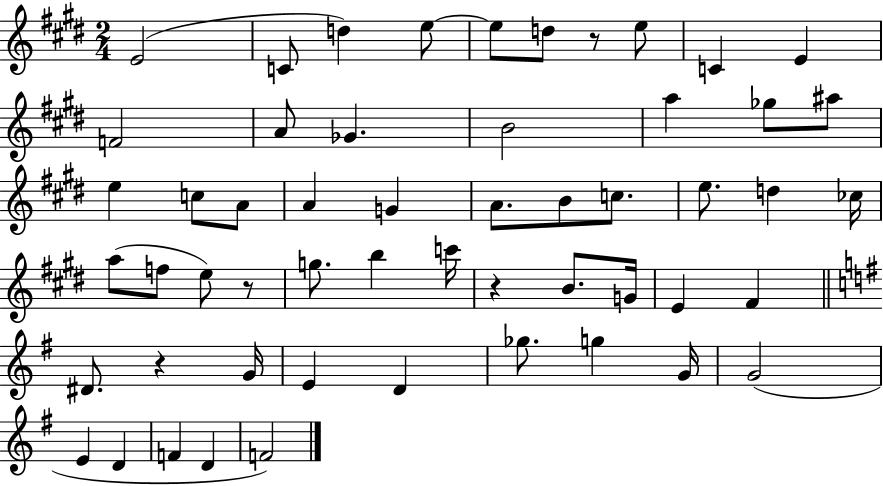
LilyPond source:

{
  \clef treble
  \numericTimeSignature
  \time 2/4
  \key e \major
  e'2( | c'8 d''4) e''8~ | e''8 d''8 r8 e''8 | c'4 e'4 | \break f'2 | a'8 ges'4. | b'2 | a''4 ges''8 ais''8 | \break e''4 c''8 a'8 | a'4 g'4 | a'8. b'8 c''8. | e''8. d''4 ces''16 | \break a''8( f''8 e''8) r8 | g''8. b''4 c'''16 | r4 b'8. g'16 | e'4 fis'4 | \break \bar "||" \break \key e \minor dis'8. r4 g'16 | e'4 d'4 | ges''8. g''4 g'16 | g'2( | \break e'4 d'4 | f'4 d'4 | f'2) | \bar "|."
}